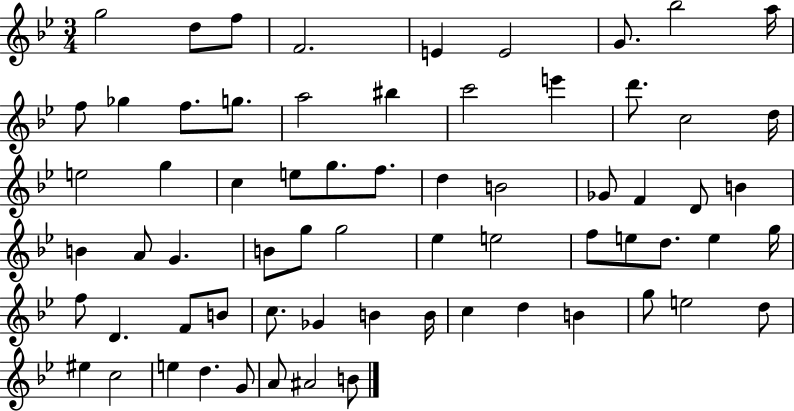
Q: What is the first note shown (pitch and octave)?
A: G5